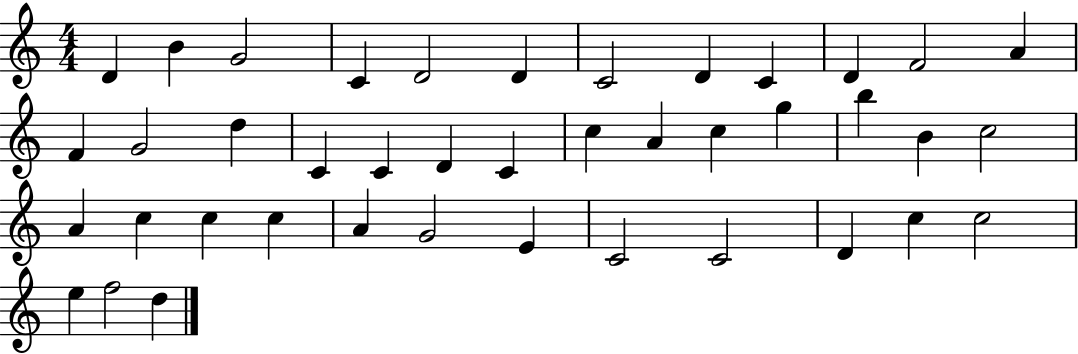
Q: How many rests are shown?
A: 0